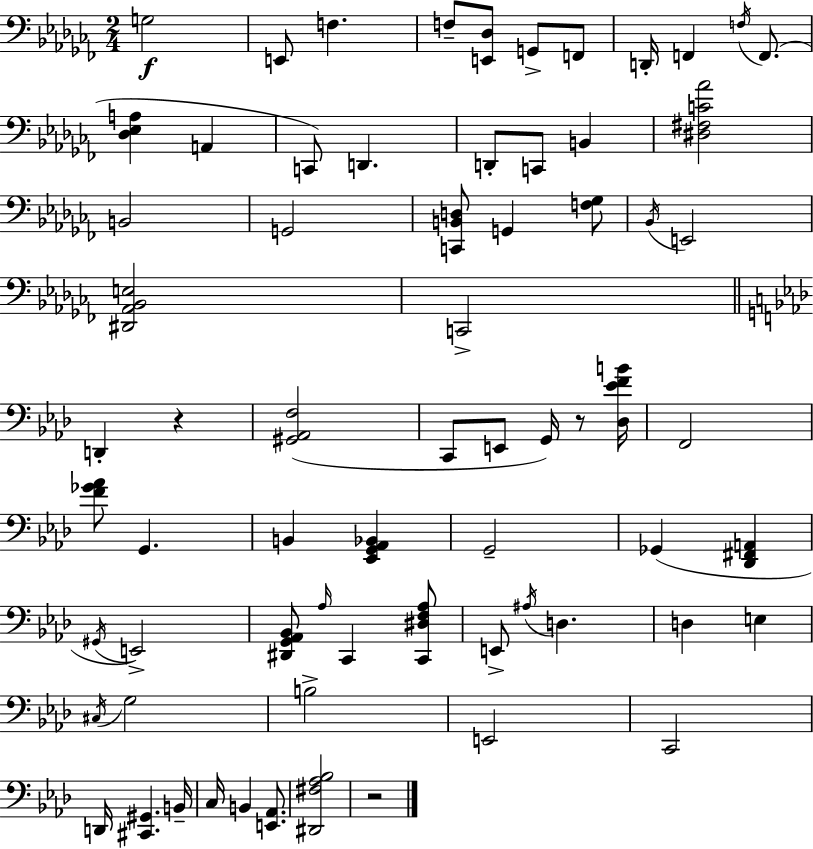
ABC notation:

X:1
T:
M:2/4
L:1/8
K:Abm clef=bass
!f!=G,4 | =E,, =F,3 | !tenuto!=F, [=E,,D,] !accent!=G,, =F,, | .=D,,/2 =F,,2 {/=F,/2} (=F,,3/2 |
[D,E,=A,]2 =A,,2 | =C,,) =D,,3 | .=D,, =C,, =B,,2 | [^D,^F,=CA]4 |
=B,,4 | =G,,4 | [=C,,=B,,=D,] =G,,2 [=F,_G,] | {/B,,/2} =E,,4 |
[^D,,A,,B,,=E,]4 | !accent!=C,,4 ||
K:Ab clef=bass
.=D,,2 z2 | ([^G,,A,,F,]4 | C,, =E,, G,,/2) z [D,_EF=B]/2 | F,,4 |
[F_GA] =G,,3 | =B,,2 [E,,G,,A,,_B,,]2 | !tenuto!G,,4 | (_G,,2 [D,,^F,,=A,,]2 |
{/^G,,/2} !accent!=E,,4) | [^D,,G,,A,,B,,] {A,/2} C,,2 [C,,^D,F,A,] | !accent!=E,, {/^A,/2} =D,3 | =D,2 =E,2 |
{/^C,/2} G,4 | !accent!=B,4 | =E,,4 | C,,4 |
=D,,/2 [^C,,^G,,]3 !tenuto!=B,,/2 | C,/2 =B,,2 [=E,,A,,]3/2 | [^D,,^F,A,B,]4 | z4 |]